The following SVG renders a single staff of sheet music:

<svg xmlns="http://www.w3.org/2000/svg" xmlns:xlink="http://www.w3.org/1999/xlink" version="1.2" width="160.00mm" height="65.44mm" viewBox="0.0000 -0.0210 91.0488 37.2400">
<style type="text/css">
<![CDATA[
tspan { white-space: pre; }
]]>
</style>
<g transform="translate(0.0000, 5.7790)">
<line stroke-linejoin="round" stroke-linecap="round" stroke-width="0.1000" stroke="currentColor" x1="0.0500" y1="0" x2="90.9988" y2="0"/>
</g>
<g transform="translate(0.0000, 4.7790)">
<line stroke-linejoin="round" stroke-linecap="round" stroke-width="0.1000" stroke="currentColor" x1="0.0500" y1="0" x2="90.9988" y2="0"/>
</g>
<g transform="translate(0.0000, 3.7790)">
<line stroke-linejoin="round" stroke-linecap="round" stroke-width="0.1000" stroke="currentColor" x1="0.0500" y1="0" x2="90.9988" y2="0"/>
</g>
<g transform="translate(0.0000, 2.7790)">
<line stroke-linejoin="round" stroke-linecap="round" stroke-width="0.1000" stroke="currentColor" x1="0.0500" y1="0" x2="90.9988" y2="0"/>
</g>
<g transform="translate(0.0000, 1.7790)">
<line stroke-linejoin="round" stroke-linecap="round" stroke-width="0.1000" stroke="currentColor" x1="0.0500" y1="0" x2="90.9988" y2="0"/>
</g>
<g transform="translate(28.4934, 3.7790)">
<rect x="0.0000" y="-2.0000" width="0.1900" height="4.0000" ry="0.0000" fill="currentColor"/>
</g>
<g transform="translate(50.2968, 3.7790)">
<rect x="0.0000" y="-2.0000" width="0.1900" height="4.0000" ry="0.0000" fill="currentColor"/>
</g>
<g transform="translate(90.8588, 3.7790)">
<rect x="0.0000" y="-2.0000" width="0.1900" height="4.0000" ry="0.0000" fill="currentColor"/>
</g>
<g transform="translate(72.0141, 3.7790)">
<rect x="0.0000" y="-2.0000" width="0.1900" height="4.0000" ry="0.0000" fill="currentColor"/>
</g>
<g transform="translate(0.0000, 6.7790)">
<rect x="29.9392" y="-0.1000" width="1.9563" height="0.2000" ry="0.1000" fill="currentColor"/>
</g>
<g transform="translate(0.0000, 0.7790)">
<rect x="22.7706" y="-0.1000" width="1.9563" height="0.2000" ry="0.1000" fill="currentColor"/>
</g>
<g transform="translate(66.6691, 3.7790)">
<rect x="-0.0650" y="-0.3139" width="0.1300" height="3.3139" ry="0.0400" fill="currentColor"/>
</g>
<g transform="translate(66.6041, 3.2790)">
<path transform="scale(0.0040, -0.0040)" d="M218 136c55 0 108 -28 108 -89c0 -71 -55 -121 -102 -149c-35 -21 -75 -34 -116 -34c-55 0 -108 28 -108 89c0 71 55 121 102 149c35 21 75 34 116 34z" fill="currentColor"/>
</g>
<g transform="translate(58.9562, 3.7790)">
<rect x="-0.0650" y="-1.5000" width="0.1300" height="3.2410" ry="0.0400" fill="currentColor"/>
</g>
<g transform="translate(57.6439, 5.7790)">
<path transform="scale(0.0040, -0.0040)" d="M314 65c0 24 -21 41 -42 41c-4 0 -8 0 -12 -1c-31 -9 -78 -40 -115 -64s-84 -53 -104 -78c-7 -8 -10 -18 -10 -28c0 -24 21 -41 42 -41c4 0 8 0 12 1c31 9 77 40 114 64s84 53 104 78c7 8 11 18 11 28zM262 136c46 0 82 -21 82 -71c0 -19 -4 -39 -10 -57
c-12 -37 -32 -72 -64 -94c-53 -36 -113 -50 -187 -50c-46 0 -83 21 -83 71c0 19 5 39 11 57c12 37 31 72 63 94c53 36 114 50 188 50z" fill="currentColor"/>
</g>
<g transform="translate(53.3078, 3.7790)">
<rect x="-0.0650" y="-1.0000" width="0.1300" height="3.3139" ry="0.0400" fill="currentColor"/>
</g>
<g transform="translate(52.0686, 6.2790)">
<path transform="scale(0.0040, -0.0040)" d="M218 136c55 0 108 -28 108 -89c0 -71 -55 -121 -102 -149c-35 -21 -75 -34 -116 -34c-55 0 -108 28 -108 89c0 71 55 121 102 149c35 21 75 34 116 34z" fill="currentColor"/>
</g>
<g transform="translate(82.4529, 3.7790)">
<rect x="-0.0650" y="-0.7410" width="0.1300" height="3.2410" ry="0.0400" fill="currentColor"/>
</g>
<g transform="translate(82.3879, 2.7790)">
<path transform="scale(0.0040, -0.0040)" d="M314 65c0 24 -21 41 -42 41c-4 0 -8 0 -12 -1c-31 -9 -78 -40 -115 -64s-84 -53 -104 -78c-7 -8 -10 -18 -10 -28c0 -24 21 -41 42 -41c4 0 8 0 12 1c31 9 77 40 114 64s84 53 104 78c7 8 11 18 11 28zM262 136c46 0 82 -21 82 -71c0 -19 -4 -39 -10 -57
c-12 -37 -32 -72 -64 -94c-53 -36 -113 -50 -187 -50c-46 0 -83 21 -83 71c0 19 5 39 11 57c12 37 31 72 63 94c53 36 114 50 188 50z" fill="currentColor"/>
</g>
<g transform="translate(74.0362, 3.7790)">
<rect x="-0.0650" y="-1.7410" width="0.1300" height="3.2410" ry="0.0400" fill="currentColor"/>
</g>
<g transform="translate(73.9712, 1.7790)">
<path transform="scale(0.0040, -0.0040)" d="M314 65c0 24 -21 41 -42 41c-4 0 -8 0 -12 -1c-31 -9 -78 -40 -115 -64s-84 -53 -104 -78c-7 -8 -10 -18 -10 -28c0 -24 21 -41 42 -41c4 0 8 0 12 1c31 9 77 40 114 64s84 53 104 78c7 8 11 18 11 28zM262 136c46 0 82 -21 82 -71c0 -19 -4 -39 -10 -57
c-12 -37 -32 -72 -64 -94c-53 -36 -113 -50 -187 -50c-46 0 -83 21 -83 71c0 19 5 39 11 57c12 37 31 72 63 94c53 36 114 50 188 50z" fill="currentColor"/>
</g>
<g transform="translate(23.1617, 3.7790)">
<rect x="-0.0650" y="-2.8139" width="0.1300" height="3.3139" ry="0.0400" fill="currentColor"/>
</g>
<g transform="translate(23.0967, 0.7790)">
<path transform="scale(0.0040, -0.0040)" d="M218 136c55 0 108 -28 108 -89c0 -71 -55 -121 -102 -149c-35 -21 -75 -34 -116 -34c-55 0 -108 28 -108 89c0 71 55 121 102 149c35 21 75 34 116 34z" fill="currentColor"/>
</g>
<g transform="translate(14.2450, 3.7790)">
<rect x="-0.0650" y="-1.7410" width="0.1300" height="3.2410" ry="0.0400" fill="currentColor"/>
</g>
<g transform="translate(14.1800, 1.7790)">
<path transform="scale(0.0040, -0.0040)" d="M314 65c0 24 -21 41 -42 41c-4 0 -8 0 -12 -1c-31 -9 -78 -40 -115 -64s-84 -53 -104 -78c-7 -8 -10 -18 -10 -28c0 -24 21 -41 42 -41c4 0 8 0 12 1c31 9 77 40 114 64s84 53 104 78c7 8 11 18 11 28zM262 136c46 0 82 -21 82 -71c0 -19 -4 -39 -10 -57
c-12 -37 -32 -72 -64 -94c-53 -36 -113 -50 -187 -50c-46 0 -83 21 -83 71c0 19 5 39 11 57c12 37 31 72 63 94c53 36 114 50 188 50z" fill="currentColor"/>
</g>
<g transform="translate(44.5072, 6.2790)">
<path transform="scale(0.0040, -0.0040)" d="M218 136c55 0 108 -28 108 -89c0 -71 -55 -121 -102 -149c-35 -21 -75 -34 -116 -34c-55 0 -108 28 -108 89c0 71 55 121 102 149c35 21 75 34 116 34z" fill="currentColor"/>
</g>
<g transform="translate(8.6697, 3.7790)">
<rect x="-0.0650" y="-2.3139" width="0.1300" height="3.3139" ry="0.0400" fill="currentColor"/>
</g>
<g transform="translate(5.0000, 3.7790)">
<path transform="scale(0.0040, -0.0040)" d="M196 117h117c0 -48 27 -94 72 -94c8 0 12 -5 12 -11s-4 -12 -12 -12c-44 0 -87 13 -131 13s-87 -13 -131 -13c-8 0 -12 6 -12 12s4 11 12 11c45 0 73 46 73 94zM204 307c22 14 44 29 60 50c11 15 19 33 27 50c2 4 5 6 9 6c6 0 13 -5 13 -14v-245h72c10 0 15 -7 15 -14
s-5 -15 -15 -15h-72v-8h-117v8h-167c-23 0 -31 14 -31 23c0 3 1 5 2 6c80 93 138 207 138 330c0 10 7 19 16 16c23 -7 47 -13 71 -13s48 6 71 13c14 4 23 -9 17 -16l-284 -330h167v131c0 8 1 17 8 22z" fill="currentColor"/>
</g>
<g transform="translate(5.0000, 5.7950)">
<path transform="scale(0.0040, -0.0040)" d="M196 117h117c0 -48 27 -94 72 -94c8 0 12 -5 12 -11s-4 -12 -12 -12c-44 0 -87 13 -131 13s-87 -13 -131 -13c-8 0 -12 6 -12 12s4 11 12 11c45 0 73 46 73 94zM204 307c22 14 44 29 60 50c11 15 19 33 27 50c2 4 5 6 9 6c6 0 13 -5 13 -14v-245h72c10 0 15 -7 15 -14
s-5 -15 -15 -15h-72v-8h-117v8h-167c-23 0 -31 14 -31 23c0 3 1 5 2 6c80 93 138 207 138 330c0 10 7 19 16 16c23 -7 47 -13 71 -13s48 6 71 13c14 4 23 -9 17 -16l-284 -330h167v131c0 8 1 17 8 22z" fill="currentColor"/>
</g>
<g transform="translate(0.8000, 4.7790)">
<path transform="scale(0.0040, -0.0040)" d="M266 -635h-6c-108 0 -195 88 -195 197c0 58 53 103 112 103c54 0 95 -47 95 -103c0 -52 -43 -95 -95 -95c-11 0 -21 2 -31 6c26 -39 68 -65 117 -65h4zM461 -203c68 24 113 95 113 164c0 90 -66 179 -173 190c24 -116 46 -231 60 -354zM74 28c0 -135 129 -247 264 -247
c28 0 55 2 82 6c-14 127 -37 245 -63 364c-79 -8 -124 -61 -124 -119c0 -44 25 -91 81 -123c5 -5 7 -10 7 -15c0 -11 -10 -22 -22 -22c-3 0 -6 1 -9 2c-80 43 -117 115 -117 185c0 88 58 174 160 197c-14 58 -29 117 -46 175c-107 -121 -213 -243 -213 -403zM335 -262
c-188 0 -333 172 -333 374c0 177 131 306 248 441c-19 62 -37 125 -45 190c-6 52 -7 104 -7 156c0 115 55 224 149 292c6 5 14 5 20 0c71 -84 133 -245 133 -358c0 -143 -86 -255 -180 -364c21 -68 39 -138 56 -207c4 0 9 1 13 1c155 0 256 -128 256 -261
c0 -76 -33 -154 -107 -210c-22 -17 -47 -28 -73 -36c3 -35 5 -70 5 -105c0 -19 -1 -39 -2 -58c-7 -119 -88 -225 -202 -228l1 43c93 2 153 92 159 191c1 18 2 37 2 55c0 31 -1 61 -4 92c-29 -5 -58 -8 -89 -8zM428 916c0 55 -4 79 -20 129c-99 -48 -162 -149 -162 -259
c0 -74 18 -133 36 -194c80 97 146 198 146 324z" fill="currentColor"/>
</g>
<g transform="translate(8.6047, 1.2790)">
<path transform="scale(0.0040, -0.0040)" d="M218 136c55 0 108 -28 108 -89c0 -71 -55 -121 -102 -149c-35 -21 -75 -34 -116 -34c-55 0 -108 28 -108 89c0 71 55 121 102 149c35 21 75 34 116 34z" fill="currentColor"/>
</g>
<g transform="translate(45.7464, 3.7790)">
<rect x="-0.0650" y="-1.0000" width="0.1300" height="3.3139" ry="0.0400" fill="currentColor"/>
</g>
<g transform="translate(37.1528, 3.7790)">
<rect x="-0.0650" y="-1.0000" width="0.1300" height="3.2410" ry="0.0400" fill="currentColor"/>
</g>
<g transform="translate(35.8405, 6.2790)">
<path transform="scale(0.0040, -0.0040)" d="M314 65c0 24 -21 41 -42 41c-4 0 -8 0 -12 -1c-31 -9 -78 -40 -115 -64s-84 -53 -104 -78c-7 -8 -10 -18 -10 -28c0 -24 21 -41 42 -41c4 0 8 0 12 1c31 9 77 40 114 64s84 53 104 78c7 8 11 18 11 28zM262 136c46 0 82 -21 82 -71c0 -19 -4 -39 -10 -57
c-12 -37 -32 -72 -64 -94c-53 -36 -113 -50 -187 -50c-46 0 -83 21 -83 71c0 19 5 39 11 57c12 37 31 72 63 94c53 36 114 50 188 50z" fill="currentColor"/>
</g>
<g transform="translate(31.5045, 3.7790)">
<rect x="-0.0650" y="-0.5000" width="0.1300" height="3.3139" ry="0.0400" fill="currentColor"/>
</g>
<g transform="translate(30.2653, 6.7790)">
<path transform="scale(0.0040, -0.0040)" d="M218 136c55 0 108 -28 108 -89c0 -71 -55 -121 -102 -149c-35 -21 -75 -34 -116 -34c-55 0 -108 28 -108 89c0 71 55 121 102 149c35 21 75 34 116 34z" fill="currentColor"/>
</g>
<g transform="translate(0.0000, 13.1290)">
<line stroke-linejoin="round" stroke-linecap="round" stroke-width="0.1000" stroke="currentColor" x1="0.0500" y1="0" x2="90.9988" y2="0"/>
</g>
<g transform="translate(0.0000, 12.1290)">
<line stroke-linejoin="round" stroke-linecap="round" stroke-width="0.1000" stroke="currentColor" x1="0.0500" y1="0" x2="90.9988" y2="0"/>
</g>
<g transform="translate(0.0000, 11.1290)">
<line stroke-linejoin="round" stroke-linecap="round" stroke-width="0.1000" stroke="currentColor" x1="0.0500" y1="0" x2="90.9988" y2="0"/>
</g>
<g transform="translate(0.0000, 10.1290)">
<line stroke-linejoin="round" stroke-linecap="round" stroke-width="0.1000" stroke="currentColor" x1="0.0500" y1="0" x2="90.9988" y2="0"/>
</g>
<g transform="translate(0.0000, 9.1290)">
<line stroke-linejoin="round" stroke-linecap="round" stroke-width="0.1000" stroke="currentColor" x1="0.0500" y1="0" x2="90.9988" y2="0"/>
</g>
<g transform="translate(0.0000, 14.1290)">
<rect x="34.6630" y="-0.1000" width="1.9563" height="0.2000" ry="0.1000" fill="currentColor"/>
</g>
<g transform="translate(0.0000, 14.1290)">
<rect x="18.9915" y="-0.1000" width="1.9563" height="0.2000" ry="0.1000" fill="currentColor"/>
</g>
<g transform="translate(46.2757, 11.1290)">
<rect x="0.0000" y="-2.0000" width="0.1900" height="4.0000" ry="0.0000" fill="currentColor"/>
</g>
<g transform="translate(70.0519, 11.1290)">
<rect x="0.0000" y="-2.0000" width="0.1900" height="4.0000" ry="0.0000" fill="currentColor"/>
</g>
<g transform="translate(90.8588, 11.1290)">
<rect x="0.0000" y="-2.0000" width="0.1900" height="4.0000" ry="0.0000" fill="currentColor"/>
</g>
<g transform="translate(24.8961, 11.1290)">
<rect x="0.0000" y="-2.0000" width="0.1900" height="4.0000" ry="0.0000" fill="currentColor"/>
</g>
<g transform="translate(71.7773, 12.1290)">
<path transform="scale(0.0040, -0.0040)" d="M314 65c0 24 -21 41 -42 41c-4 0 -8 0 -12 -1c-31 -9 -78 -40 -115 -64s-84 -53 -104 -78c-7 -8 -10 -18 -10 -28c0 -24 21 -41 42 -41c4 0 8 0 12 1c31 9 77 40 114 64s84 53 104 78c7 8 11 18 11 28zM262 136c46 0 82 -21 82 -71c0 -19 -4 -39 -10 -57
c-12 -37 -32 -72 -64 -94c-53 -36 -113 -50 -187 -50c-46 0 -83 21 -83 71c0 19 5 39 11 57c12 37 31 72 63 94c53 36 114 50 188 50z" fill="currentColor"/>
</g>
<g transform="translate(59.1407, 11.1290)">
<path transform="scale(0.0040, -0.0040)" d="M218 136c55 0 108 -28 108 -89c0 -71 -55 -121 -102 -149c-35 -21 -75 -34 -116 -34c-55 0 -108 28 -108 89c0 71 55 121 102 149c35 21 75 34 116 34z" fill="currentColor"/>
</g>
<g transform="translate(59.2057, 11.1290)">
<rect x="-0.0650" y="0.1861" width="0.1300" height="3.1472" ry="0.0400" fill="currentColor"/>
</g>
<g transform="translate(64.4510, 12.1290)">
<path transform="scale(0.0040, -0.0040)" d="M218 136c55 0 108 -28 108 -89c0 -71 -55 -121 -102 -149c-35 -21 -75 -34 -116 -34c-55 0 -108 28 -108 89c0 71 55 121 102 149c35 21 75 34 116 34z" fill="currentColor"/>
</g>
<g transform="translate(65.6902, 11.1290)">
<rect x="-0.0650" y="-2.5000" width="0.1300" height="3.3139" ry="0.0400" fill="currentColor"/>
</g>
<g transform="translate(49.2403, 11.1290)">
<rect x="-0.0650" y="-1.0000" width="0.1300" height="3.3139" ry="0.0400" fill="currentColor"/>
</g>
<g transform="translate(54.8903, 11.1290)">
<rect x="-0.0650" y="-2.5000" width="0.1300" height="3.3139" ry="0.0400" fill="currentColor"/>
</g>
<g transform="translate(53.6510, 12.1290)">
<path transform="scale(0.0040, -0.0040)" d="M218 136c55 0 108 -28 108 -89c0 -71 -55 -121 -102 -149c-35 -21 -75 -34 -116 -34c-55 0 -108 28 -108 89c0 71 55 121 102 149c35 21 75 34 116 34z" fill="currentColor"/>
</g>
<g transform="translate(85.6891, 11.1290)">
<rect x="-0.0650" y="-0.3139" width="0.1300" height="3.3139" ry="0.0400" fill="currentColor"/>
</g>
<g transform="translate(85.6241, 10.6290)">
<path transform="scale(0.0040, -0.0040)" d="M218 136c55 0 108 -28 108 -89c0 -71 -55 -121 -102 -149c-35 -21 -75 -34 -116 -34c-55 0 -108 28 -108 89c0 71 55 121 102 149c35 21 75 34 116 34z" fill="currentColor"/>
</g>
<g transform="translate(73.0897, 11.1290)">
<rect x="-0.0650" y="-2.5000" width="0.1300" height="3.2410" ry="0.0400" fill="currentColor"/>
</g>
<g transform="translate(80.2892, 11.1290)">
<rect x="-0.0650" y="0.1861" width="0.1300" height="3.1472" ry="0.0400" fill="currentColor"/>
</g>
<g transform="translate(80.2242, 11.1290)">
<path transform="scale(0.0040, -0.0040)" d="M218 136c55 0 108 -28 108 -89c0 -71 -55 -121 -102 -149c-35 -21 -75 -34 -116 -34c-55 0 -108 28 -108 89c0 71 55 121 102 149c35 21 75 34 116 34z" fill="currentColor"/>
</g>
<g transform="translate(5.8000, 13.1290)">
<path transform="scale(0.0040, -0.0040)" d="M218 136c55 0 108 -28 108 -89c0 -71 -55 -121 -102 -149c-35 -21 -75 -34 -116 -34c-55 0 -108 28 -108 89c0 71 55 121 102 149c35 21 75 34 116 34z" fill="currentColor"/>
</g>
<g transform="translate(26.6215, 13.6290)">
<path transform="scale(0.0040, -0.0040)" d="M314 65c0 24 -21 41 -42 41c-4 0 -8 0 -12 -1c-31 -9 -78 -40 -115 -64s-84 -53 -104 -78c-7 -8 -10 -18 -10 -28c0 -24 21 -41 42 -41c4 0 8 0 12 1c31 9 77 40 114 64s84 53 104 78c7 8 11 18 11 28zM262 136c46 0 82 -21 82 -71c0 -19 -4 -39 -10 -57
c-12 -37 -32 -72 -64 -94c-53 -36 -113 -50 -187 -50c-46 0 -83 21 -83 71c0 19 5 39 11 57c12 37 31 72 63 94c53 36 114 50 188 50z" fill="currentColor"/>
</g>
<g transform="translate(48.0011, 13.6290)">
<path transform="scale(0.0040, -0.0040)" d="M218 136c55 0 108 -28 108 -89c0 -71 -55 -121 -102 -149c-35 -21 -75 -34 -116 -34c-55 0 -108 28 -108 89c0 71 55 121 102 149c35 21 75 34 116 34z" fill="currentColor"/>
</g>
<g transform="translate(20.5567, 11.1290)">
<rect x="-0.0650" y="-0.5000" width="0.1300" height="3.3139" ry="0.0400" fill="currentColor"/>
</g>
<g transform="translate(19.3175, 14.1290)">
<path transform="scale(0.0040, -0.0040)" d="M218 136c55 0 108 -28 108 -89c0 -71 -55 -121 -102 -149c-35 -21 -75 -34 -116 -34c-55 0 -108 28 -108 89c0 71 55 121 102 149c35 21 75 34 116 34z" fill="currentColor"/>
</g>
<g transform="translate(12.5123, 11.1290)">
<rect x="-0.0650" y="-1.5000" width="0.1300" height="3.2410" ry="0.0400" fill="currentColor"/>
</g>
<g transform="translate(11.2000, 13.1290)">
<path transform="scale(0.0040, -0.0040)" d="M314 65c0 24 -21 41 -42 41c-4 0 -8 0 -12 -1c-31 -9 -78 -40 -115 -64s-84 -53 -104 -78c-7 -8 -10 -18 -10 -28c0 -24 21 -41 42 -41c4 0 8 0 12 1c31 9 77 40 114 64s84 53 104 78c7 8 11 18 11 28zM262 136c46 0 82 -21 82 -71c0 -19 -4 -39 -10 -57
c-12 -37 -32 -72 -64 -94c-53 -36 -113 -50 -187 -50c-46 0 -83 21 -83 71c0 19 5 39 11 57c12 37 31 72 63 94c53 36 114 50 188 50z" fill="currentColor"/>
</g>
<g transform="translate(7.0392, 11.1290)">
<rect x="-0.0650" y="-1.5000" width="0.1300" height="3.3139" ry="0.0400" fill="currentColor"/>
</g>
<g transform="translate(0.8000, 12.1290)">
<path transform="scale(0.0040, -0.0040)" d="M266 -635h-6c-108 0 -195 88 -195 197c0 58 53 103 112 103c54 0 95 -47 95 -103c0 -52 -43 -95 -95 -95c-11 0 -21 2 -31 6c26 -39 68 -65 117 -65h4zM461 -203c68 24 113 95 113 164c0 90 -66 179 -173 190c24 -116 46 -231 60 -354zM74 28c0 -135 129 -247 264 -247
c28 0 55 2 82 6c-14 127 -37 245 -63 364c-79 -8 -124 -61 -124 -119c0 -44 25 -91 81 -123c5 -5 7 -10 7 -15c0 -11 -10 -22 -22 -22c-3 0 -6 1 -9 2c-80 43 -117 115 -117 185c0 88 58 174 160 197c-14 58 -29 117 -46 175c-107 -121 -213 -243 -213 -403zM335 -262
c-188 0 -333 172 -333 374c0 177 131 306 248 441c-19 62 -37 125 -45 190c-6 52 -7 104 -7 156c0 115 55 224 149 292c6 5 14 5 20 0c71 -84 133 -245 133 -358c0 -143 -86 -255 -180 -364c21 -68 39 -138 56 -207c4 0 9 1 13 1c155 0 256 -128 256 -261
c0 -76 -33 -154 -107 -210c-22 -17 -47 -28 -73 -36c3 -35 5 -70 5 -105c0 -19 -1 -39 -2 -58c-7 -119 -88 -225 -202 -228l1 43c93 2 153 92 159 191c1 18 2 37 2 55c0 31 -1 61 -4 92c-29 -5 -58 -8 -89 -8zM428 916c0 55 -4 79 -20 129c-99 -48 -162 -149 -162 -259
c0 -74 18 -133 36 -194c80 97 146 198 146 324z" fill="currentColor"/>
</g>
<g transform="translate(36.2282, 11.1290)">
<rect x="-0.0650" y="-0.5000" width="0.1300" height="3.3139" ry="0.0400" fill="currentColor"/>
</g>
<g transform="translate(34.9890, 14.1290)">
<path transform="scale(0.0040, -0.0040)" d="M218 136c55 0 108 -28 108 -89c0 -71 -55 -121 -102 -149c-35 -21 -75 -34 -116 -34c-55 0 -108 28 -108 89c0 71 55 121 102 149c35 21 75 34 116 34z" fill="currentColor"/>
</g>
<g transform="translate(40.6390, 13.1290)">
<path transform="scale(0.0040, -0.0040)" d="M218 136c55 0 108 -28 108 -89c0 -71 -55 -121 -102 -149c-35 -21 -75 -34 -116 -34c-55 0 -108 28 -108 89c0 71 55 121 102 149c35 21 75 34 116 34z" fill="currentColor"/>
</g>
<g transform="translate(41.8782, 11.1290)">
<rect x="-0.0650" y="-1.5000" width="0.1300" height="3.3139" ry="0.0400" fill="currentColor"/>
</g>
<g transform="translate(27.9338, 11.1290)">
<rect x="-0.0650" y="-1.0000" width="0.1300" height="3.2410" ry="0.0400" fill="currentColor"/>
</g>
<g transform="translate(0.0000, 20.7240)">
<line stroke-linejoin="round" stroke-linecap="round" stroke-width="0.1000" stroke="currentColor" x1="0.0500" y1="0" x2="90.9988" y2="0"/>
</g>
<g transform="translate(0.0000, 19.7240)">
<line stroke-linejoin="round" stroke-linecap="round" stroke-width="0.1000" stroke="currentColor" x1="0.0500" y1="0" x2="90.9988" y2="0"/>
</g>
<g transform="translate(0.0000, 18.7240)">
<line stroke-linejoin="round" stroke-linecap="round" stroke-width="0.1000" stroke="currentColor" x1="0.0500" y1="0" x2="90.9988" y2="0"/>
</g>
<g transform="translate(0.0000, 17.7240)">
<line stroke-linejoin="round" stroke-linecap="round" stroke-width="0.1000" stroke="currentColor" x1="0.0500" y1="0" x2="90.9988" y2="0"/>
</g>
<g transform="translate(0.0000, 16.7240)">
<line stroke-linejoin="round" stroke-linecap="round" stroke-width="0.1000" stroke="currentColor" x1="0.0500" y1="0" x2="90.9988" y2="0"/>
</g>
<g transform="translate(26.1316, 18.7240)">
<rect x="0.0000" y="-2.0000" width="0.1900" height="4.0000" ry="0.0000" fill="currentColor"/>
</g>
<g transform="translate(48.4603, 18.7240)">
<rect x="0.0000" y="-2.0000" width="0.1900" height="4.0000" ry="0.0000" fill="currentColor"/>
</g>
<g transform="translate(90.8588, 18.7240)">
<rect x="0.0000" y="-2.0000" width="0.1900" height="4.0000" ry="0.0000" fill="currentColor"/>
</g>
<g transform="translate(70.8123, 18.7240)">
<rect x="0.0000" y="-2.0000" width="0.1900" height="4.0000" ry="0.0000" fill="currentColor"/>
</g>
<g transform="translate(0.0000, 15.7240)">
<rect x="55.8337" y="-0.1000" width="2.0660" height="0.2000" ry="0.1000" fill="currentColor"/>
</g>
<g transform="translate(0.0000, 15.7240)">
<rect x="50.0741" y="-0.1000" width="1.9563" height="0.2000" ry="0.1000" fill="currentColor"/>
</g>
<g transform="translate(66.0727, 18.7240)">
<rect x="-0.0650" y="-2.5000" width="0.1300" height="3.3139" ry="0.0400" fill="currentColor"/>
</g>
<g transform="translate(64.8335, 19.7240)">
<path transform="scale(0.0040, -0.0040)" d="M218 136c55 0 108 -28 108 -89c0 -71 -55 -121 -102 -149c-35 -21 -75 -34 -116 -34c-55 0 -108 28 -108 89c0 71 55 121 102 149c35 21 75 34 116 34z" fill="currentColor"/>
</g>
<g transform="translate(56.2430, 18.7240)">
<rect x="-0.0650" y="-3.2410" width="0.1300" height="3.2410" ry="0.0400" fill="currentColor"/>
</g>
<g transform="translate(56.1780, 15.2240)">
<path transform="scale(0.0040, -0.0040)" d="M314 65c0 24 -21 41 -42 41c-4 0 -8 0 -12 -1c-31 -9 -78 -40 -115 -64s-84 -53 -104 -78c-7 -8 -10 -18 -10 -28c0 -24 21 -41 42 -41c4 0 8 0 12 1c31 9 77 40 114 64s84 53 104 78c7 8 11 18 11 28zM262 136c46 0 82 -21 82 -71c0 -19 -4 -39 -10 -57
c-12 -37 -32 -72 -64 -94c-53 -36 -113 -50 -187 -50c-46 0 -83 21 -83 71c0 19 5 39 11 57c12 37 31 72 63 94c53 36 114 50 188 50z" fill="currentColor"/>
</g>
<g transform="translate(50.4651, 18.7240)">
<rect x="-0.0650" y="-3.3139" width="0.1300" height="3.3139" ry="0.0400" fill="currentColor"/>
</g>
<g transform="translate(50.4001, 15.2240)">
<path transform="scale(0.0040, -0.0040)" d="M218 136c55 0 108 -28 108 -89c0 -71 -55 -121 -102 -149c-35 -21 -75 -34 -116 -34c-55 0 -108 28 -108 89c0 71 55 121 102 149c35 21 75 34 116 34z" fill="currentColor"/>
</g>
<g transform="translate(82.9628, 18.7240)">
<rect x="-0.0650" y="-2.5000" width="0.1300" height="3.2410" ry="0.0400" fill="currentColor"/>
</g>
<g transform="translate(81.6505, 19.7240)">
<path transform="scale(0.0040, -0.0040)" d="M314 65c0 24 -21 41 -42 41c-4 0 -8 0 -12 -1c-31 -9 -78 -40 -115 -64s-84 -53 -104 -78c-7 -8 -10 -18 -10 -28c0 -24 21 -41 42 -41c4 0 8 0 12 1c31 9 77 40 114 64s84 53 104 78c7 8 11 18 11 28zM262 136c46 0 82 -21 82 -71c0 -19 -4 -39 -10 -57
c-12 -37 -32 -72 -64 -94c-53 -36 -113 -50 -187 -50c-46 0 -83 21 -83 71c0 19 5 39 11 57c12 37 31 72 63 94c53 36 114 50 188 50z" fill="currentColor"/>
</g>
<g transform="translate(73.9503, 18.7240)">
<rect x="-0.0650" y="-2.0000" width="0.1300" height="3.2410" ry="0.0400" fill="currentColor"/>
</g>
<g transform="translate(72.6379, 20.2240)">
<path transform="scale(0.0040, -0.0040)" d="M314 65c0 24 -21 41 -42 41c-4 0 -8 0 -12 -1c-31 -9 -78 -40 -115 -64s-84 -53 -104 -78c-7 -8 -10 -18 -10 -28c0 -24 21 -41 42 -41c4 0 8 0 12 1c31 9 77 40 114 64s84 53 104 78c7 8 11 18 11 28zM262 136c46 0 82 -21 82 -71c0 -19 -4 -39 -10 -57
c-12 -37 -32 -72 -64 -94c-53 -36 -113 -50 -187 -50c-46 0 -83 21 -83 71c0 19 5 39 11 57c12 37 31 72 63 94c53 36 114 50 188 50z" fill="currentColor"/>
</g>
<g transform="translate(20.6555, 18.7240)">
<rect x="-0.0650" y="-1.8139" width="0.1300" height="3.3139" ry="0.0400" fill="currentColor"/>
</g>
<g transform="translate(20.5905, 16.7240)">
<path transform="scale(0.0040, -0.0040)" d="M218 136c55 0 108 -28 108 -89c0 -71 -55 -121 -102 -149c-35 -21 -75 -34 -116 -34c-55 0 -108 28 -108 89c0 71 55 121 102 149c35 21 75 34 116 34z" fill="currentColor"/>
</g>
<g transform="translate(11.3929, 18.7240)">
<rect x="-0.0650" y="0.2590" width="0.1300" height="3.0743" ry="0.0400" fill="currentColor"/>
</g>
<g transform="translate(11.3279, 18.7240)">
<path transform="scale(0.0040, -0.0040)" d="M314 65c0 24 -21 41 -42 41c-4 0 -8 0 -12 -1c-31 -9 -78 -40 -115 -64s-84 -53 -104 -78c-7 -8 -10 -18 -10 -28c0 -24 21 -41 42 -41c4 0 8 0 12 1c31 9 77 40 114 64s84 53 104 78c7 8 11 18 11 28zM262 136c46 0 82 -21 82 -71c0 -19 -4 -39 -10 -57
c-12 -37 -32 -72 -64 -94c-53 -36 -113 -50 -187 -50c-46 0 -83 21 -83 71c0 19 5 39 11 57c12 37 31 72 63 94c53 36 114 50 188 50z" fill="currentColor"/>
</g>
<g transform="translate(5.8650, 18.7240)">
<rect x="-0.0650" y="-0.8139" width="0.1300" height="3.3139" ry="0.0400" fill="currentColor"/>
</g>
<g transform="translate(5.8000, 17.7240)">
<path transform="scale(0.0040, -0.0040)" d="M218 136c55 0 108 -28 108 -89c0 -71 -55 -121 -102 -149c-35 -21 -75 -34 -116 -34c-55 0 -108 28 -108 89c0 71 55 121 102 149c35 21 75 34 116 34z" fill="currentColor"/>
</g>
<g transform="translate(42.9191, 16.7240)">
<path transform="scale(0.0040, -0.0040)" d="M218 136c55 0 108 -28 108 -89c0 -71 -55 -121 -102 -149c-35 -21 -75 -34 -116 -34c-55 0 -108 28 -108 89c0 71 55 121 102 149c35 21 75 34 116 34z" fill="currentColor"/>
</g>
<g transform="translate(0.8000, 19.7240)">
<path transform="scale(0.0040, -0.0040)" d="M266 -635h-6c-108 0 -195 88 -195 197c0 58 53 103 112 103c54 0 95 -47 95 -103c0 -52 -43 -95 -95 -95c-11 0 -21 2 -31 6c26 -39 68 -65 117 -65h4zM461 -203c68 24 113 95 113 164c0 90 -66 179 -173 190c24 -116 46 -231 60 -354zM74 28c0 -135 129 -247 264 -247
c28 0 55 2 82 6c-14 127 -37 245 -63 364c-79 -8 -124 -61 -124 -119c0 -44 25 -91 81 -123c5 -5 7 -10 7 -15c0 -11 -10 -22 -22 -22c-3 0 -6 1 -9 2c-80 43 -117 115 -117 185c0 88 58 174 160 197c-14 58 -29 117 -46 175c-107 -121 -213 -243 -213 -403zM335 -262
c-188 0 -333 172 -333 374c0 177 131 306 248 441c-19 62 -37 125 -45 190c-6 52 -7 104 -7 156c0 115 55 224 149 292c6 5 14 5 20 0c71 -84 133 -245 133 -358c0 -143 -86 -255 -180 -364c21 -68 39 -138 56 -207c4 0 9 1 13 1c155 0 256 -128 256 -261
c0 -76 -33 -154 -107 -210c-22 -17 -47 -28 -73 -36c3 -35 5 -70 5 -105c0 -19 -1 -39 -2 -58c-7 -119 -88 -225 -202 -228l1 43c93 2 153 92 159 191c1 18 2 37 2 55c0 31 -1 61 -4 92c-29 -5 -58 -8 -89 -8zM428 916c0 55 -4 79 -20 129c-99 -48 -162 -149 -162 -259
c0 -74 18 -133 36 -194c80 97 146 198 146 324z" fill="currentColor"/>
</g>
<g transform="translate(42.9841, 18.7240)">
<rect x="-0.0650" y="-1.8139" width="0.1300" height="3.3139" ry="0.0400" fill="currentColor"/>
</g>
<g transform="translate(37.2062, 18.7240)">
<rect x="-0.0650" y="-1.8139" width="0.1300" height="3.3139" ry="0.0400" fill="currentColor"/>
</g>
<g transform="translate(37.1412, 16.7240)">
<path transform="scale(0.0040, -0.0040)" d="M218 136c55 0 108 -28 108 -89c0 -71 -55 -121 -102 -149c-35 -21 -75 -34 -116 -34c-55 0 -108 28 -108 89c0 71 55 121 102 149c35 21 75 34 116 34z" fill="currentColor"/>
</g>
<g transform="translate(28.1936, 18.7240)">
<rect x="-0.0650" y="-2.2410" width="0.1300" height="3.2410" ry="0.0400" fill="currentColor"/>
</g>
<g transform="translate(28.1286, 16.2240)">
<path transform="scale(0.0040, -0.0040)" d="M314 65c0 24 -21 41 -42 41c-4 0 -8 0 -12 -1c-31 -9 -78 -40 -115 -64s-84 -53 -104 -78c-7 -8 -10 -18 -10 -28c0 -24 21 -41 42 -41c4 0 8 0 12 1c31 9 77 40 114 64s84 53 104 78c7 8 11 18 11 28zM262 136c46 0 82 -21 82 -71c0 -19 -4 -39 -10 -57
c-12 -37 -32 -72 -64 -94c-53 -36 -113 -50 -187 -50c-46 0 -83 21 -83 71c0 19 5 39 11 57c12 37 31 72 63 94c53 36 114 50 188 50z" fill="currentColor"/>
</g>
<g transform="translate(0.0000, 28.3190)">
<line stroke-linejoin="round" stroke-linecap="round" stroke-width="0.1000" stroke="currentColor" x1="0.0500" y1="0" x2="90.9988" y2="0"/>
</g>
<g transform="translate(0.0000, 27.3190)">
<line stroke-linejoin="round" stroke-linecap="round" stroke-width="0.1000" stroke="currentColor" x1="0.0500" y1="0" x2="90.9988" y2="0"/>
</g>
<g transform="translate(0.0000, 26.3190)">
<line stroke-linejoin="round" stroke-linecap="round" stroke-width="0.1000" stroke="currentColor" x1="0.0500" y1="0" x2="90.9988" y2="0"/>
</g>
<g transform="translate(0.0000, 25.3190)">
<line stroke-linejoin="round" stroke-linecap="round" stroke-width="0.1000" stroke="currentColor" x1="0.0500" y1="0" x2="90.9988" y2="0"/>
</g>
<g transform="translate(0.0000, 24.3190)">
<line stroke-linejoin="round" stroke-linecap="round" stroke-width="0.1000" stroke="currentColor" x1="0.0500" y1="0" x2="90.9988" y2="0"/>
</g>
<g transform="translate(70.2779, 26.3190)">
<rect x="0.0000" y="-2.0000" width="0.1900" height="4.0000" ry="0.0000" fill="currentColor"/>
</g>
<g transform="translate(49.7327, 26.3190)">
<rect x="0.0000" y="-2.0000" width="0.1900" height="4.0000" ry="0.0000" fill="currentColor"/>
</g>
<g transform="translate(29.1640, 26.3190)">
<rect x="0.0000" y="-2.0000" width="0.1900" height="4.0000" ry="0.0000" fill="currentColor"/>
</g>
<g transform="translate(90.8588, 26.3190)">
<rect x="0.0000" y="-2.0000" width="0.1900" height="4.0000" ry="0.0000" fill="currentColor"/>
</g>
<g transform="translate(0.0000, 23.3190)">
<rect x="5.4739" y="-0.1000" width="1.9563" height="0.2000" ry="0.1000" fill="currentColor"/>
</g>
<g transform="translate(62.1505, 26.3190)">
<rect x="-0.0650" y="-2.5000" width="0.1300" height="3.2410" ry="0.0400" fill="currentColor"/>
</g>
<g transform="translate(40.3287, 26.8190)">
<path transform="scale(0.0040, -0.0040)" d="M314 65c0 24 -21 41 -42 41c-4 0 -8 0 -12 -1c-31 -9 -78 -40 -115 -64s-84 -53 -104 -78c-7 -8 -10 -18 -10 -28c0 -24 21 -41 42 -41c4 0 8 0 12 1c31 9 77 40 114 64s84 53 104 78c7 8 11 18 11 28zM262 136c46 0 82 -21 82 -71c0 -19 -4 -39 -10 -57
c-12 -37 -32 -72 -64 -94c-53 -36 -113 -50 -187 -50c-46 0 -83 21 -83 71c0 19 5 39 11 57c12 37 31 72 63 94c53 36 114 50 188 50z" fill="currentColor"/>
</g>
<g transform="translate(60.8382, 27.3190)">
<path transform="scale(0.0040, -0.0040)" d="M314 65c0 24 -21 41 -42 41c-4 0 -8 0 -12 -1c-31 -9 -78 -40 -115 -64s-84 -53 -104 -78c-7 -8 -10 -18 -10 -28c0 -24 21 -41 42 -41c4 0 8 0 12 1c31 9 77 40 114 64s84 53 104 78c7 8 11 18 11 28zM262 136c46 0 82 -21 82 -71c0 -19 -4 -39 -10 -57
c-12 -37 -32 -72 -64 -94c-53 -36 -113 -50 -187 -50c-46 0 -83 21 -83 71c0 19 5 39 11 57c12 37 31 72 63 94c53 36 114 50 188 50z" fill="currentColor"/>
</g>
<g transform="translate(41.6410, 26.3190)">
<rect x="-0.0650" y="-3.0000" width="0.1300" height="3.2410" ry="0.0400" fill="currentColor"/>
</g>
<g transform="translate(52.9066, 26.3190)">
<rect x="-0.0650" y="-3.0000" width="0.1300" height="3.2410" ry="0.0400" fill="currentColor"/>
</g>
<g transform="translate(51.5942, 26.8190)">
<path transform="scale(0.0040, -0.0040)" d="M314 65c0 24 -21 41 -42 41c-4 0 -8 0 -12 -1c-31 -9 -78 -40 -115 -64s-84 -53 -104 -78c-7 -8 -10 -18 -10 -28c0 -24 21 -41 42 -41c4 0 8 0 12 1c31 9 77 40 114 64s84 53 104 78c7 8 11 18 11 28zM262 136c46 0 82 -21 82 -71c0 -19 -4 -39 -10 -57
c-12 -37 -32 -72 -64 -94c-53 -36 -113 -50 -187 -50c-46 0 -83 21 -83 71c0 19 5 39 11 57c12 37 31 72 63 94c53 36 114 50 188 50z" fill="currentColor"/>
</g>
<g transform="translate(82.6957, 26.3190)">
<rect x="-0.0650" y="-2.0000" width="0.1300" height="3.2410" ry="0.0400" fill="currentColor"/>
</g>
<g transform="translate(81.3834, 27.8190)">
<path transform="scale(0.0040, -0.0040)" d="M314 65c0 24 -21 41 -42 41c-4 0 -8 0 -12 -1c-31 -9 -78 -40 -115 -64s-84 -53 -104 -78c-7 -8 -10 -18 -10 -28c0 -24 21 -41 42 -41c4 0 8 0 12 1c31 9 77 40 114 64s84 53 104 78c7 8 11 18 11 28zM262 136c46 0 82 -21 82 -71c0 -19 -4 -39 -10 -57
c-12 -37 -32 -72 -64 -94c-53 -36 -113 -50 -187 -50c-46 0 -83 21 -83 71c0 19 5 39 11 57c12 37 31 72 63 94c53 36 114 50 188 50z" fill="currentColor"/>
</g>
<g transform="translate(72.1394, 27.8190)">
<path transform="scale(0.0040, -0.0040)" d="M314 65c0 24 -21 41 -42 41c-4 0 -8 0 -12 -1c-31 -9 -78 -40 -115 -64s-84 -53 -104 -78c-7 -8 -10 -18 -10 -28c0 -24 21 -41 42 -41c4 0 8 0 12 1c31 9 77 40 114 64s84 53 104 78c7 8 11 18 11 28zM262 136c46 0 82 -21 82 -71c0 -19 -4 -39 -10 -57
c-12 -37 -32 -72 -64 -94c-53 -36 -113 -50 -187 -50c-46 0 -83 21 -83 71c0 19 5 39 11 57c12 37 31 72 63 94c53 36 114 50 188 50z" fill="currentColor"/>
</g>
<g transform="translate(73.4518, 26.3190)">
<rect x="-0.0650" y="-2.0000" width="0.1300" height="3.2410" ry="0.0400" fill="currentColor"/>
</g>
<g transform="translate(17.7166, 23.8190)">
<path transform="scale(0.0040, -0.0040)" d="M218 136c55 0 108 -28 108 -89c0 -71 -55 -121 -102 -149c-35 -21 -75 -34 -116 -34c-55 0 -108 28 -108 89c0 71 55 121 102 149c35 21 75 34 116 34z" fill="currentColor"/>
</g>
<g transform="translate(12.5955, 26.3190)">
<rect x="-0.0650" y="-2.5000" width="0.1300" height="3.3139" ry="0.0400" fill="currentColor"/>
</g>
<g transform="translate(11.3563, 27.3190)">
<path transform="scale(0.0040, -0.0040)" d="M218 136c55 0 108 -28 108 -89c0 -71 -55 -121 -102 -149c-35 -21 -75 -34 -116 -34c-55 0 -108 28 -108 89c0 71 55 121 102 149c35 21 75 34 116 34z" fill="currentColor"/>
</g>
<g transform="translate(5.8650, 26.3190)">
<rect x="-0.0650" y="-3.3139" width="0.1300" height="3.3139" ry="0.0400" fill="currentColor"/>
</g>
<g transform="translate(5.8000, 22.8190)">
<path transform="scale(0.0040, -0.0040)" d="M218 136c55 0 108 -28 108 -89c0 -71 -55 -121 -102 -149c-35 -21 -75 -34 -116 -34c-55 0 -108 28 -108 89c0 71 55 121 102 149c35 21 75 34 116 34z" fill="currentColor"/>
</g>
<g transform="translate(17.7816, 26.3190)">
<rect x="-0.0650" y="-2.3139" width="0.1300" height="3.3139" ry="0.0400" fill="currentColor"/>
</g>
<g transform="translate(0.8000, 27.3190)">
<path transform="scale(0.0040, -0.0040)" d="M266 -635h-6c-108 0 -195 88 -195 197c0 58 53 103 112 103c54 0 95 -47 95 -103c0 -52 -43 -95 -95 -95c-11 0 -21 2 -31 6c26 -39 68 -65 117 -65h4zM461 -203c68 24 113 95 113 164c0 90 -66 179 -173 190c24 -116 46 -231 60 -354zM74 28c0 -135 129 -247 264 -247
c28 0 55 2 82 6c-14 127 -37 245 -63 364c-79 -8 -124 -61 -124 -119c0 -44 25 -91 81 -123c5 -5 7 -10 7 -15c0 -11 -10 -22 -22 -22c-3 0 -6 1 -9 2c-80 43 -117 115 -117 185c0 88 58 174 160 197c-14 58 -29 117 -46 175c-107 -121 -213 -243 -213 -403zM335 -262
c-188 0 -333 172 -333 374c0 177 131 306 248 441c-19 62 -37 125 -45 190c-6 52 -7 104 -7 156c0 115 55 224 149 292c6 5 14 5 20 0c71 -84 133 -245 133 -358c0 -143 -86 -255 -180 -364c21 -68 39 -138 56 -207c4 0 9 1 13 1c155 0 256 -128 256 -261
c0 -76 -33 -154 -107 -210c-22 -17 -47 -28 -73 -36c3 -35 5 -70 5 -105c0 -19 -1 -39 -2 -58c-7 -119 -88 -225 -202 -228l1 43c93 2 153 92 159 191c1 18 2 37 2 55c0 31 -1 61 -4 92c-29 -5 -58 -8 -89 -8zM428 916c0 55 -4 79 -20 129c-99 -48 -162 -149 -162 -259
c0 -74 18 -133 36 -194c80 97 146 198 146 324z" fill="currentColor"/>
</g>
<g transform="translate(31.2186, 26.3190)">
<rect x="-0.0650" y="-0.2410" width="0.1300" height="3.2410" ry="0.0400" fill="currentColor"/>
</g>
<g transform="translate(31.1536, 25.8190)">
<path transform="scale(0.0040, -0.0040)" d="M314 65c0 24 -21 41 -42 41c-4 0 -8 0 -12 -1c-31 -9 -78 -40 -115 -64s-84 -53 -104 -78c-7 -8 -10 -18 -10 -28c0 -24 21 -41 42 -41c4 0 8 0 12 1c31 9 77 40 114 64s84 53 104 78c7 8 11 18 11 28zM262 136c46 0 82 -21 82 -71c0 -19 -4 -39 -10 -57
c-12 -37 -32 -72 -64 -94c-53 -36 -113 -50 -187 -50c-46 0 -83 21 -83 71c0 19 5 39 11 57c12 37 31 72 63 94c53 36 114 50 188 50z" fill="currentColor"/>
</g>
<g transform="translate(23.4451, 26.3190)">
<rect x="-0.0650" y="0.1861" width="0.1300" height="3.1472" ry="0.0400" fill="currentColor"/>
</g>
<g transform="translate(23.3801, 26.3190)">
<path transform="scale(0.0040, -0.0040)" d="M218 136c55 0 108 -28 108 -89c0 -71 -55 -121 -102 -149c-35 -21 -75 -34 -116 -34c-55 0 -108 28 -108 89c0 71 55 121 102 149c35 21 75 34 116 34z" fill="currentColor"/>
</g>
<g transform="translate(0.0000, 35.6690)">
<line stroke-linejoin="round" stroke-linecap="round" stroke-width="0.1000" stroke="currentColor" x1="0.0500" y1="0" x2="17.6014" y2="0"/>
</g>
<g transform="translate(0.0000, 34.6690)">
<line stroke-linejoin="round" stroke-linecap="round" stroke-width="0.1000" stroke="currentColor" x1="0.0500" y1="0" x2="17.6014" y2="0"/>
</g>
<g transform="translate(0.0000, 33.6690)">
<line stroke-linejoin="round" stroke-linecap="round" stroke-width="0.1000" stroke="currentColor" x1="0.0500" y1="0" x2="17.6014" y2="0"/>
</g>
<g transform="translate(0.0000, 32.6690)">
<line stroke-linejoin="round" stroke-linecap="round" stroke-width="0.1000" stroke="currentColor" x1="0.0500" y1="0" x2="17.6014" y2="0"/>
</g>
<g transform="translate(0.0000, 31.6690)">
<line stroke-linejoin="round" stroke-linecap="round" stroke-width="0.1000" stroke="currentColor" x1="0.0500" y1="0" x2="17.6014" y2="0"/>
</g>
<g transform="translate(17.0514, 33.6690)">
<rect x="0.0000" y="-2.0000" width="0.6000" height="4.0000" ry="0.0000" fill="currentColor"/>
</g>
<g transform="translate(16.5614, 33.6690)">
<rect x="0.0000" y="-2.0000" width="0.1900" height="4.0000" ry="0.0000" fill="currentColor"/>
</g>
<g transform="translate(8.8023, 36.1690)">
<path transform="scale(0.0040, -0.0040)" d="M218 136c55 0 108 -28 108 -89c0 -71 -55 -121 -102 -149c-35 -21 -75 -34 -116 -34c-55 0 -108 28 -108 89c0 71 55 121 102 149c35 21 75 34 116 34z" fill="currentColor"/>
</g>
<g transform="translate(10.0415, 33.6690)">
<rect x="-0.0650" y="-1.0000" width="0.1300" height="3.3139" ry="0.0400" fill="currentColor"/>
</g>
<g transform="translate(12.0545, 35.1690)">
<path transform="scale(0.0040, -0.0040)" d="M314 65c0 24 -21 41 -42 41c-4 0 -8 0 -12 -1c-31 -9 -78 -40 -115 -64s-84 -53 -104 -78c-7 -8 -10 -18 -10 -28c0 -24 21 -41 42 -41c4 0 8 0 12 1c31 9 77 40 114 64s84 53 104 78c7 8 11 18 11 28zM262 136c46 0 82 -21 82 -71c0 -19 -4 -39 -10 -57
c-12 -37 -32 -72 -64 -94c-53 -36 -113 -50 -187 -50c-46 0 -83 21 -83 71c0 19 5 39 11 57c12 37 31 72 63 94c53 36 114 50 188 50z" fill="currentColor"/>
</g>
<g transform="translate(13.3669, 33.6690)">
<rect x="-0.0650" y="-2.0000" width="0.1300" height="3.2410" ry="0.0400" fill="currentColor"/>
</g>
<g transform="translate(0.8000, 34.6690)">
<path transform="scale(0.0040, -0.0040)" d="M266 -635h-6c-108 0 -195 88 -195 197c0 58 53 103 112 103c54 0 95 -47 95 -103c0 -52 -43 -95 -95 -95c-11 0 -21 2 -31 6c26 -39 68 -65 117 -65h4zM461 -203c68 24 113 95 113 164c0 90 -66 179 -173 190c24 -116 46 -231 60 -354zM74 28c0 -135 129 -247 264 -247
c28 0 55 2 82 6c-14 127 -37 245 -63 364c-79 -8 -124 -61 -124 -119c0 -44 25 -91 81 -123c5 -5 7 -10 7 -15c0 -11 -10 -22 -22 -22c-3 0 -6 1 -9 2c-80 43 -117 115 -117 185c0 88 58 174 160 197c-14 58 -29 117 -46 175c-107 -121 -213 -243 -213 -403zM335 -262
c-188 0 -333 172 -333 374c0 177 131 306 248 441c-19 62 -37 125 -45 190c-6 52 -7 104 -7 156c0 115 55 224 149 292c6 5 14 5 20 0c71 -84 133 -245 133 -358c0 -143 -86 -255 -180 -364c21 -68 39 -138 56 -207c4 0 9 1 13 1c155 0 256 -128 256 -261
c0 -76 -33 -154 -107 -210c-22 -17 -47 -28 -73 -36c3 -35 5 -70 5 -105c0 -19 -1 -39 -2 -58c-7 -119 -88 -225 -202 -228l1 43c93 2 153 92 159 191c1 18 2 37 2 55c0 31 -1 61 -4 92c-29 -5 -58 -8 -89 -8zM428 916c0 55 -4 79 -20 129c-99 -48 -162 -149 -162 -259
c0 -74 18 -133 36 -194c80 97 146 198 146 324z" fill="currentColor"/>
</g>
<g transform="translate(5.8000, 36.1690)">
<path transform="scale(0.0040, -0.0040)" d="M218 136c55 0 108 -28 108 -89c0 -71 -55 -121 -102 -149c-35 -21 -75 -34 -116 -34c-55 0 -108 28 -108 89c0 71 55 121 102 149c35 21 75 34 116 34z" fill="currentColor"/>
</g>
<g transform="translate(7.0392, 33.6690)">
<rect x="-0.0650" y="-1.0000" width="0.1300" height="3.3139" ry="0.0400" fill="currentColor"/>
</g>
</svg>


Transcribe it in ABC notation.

X:1
T:
M:4/4
L:1/8
K:C
g2 f4 a2 | C2 D4 D2 | D2 E4 c2 | f4 d4 |
E2 E4 C2 | D4 C2 E2 | D2 G2 B2 G2 | G4 B2 c2 |
d2 B4 f2 | g4 f2 f2 | b2 b4 G2 | F4 G4 |
b2 G2 g2 B2 | c4 A4 | A4 G4 | F4 F4 |
D2 D2 F4 |]